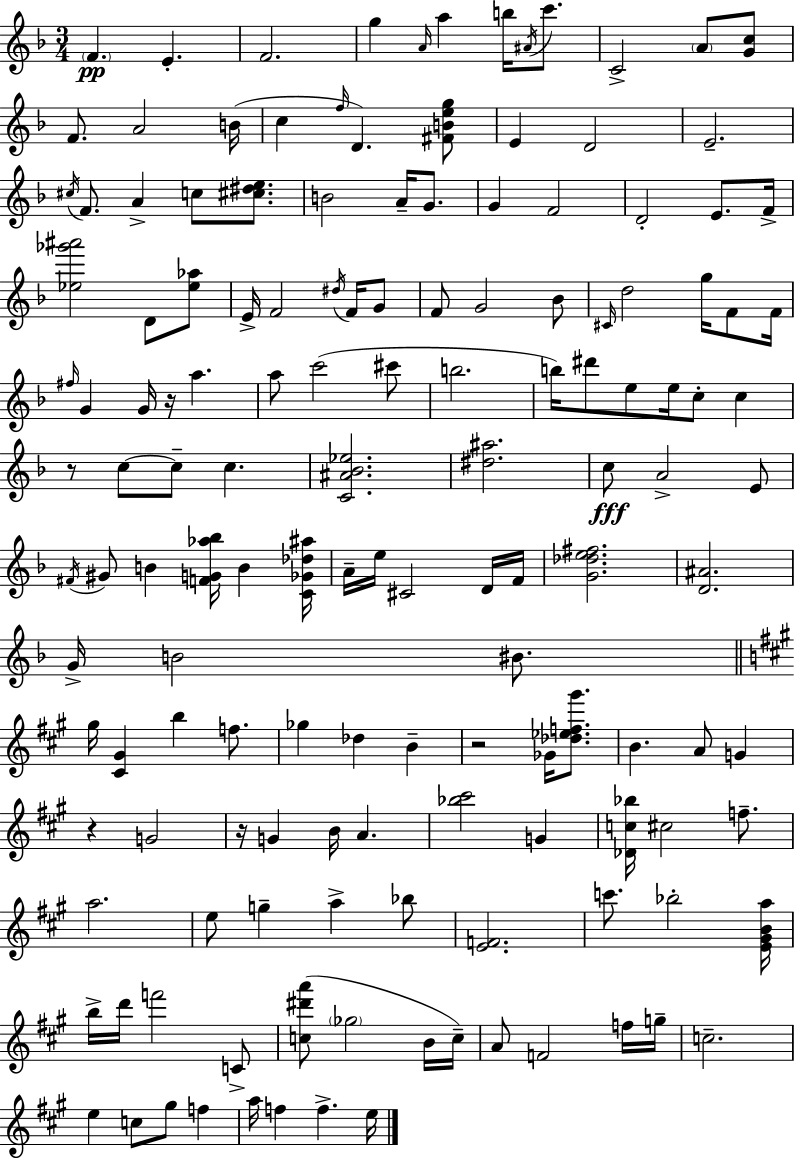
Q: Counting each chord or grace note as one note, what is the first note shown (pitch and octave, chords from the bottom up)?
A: F4